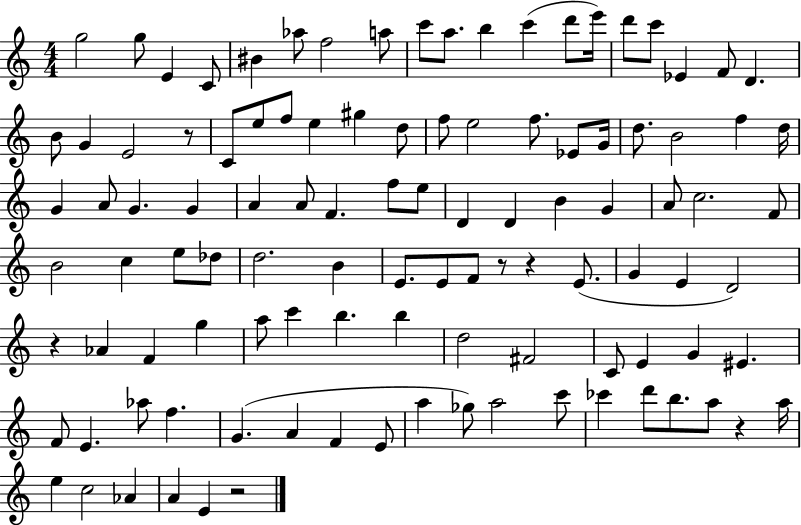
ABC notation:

X:1
T:
M:4/4
L:1/8
K:C
g4 g E2 C | ^B2 _a f4 =a | c' a3/2 b2 (c'2 d' e'/2) | d' c' _E2 F D3 |
B G2 E4 z | C e f e2 ^g2 d | f e4 f3/2 _E G/2 | d3/2 B4 f2 d/2 |
G2 A G3 G2 | A2 A F3 f e | D2 D2 B2 G2 | A c6 F |
B4 c2 e _d | d6 B2 | E3/2 E F z z2 (E3/2 | G2 E2 D4) |
z2 _A2 F2 g2 | a c'2 b3 b2 | d4 ^F4 | C E2 G2 ^E3 |
F E3 _a f3 | (G3 A2 F2 E | a2 _g) a4 c' | _c'2 d' b3/2 a z2 a/2 |
e2 c4 _A2 | A2 E2 z4 |]